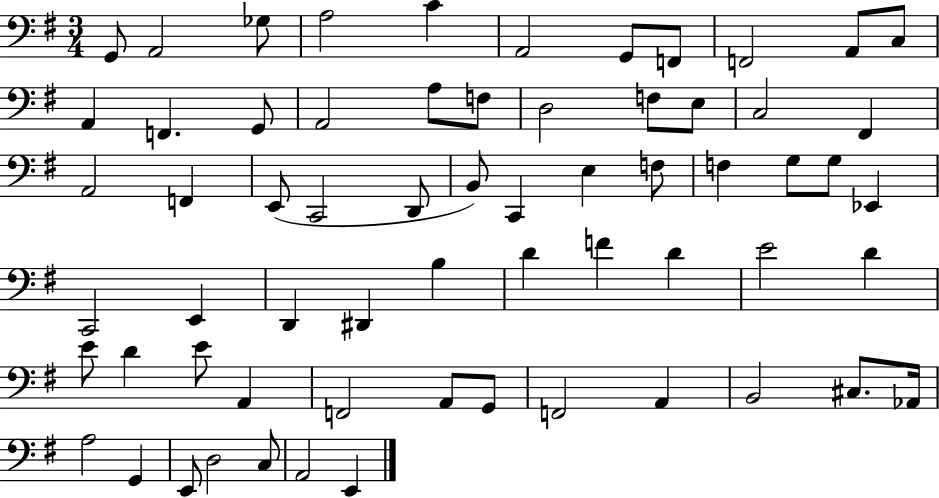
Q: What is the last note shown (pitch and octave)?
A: E2